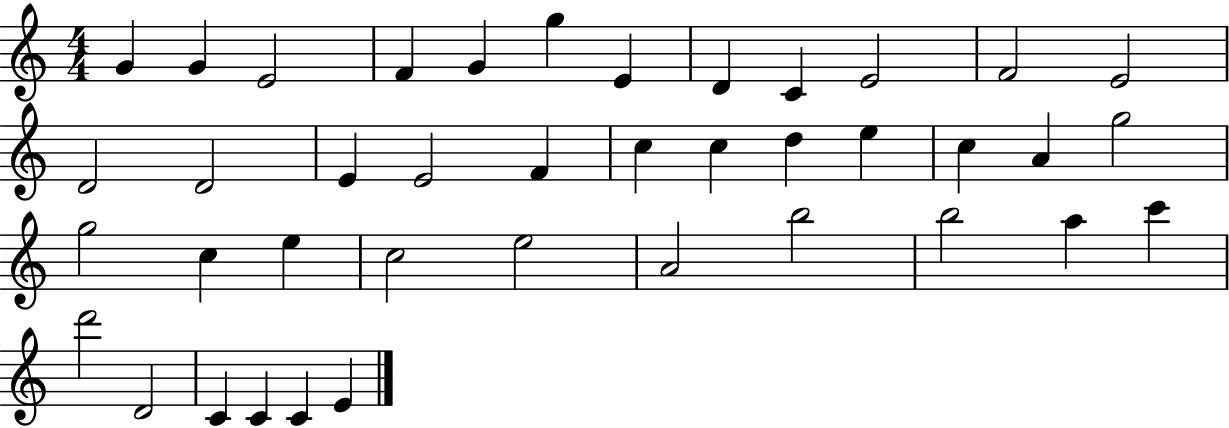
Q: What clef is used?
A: treble